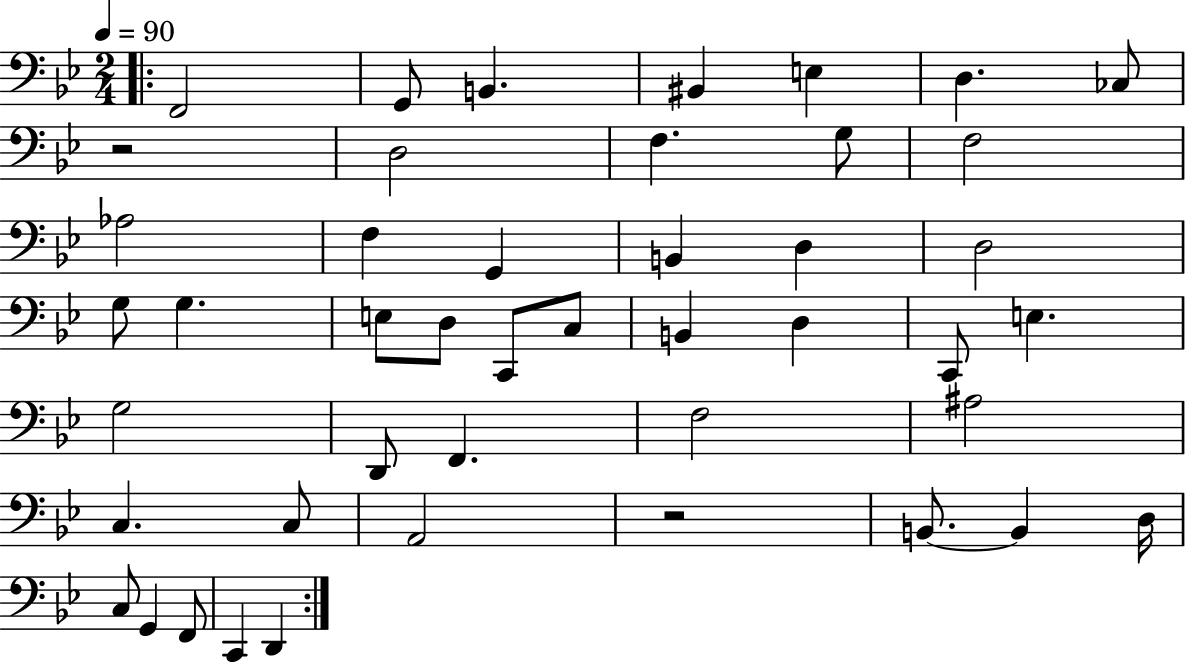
F2/h G2/e B2/q. B#2/q E3/q D3/q. Cb3/e R/h D3/h F3/q. G3/e F3/h Ab3/h F3/q G2/q B2/q D3/q D3/h G3/e G3/q. E3/e D3/e C2/e C3/e B2/q D3/q C2/e E3/q. G3/h D2/e F2/q. F3/h A#3/h C3/q. C3/e A2/h R/h B2/e. B2/q D3/s C3/e G2/q F2/e C2/q D2/q